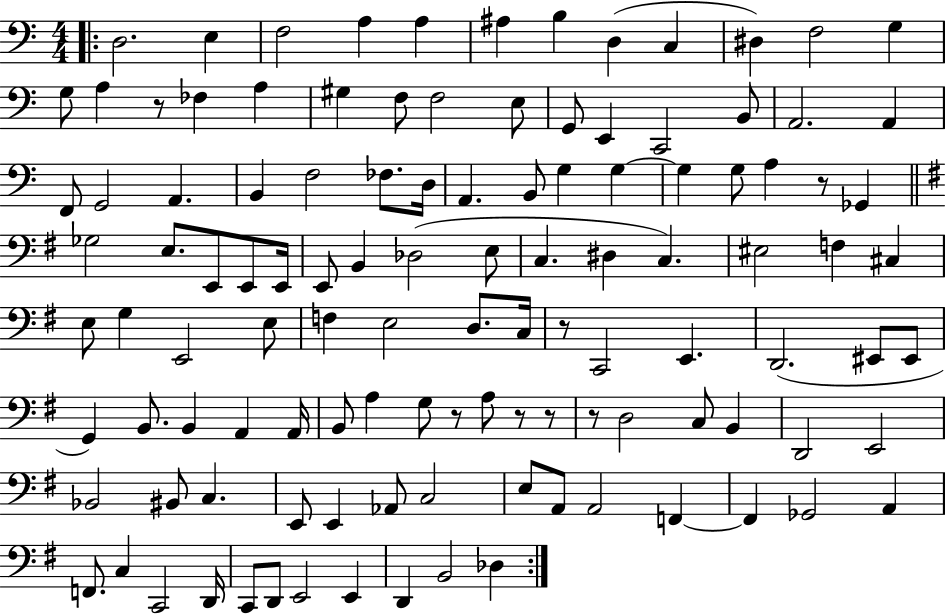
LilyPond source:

{
  \clef bass
  \numericTimeSignature
  \time 4/4
  \key c \major
  \repeat volta 2 { \bar ".|:" d2. e4 | f2 a4 a4 | ais4 b4 d4( c4 | dis4) f2 g4 | \break g8 a4 r8 fes4 a4 | gis4 f8 f2 e8 | g,8 e,4 c,2 b,8 | a,2. a,4 | \break f,8 g,2 a,4. | b,4 f2 fes8. d16 | a,4. b,8 g4 g4~ | g4 g8 a4 r8 ges,4 | \break \bar "||" \break \key e \minor ges2 e8. e,8 e,8 e,16 | e,8 b,4 des2( e8 | c4. dis4 c4.) | eis2 f4 cis4 | \break e8 g4 e,2 e8 | f4 e2 d8. c16 | r8 c,2 e,4. | d,2.( eis,8 eis,8 | \break g,4) b,8. b,4 a,4 a,16 | b,8 a4 g8 r8 a8 r8 r8 | r8 d2 c8 b,4 | d,2 e,2 | \break bes,2 bis,8 c4. | e,8 e,4 aes,8 c2 | e8 a,8 a,2 f,4~ | f,4 ges,2 a,4 | \break f,8. c4 c,2 d,16 | c,8 d,8 e,2 e,4 | d,4 b,2 des4 | }
}